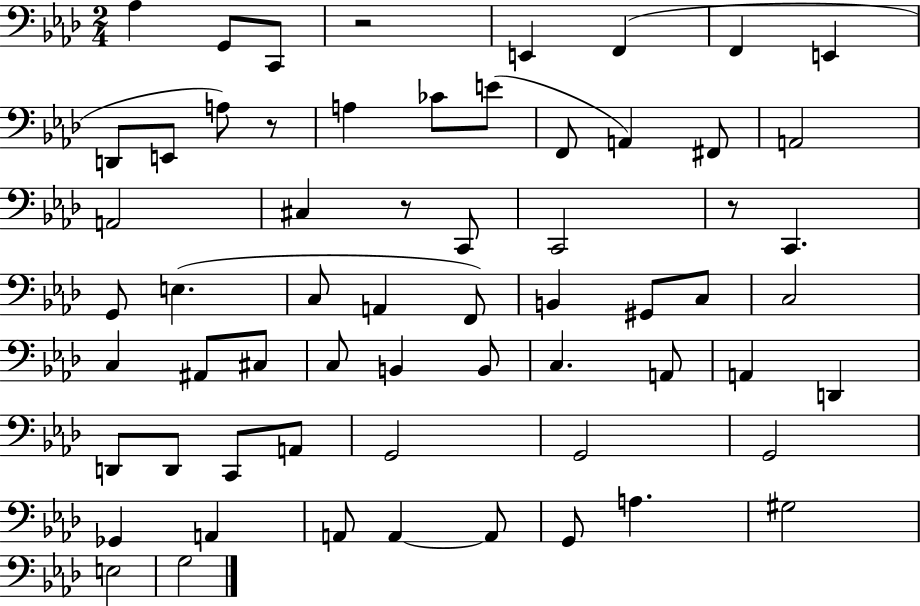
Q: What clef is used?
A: bass